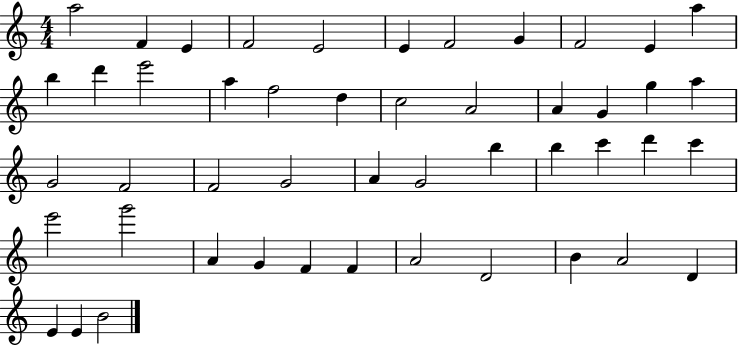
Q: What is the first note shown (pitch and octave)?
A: A5